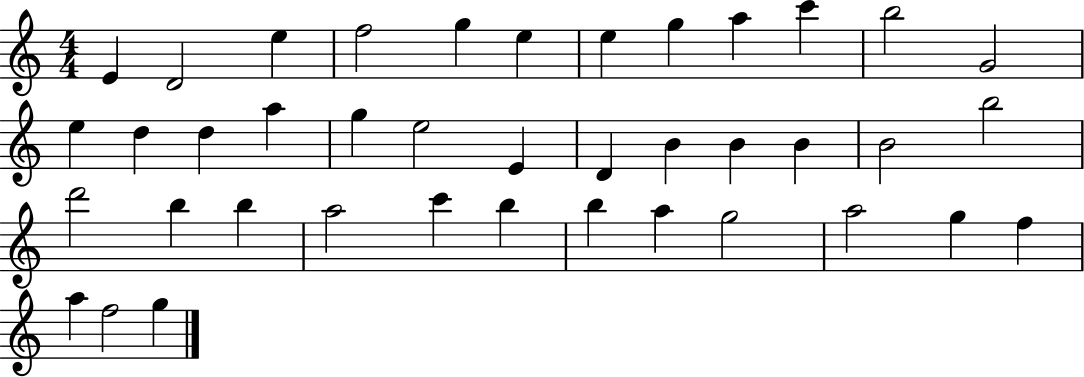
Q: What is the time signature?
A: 4/4